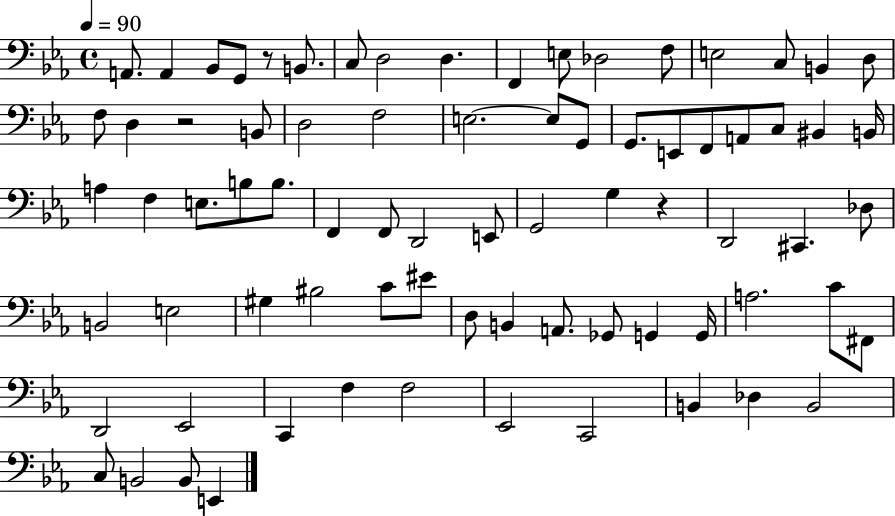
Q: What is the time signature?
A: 4/4